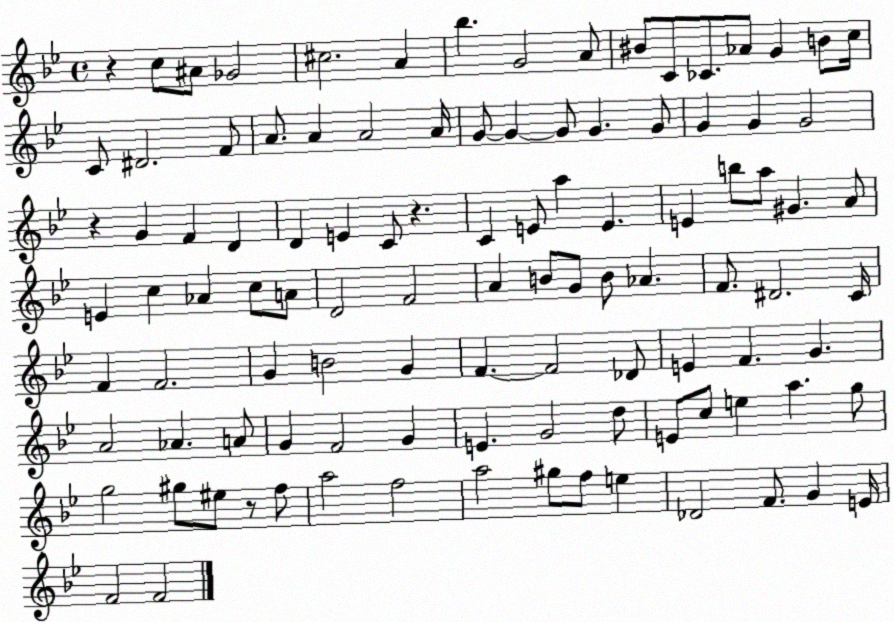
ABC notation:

X:1
T:
M:C
L:1/8
K:Bb
z2 c ^A _G4 | ^c6 A2 | b3 G4 A | ^B C _C3/2 _A G2 =B =c/2 |
C ^D6 F | A3/2 A2 A4 A/2 | G- G2- G G3 G | G2 G2 G4 |
z2 G2 F2 D2 | D2 =E2 C z3 | C2 =E a2 =E3 | =E2 =b a ^G3 A |
=E2 c2 _A2 c =A | D4 F4 | A2 =B G =B _A3 | F3/2 ^D6 C/2 |
F2 F6 | G2 =B4 G2 | F3- F4 _D | =E2 F3 G3 |
A4 _A3 =A | G2 F4 G2 | =E3 G4 d | =E c =e2 a3 g |
g4 ^g ^e z f | a4 f4 | a4 ^g f =e2 | _D4 F3/2 G2 =E/2 |
F4 F4 |]